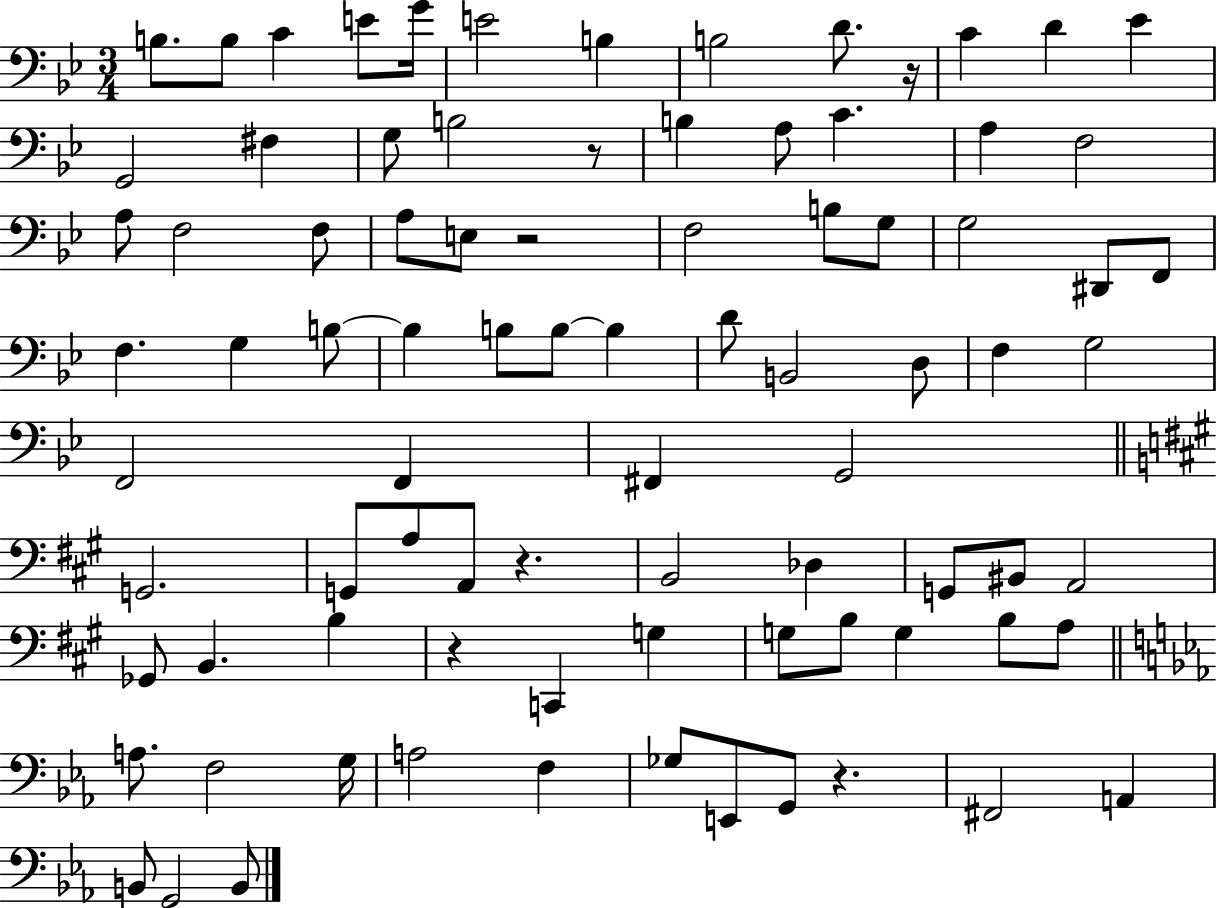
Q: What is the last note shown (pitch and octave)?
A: B2